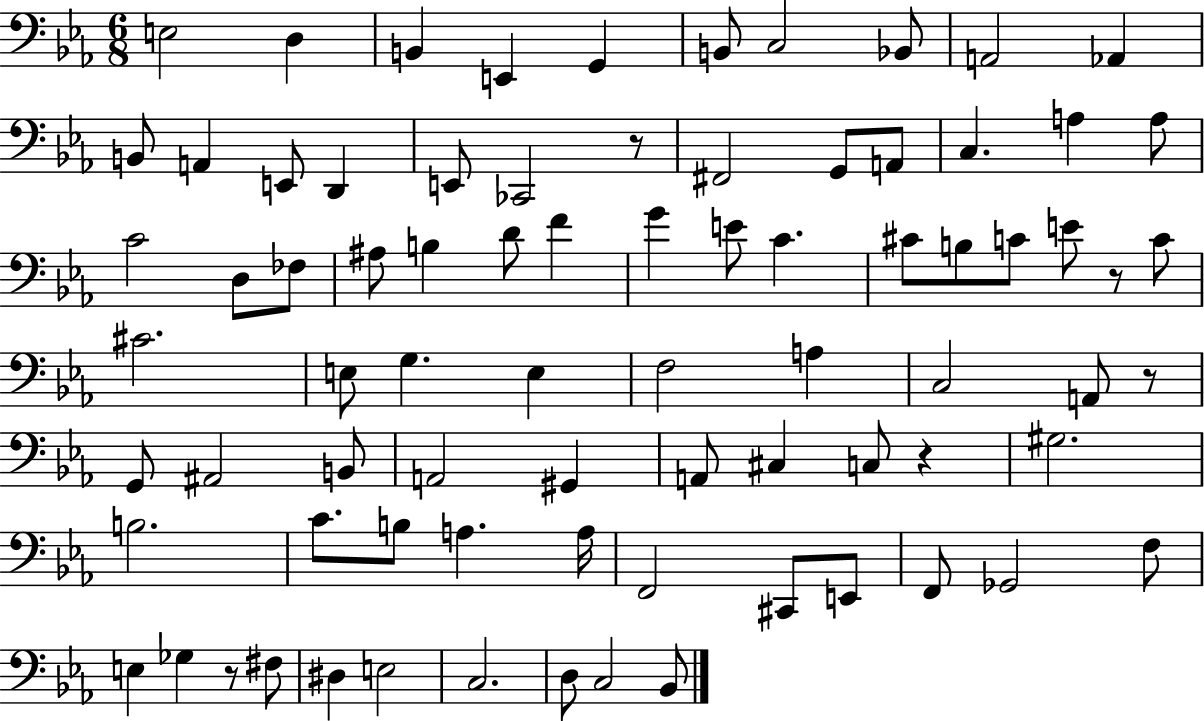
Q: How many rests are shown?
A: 5